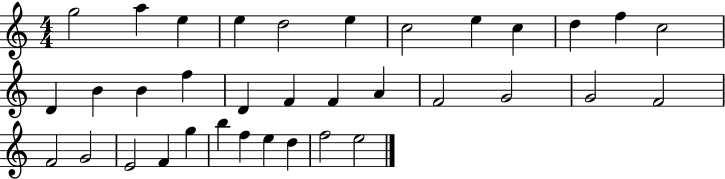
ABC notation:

X:1
T:
M:4/4
L:1/8
K:C
g4 a2 e2 | e2 d4 e2 | c4 e2 c2 | d2 f2 c4 |
D2 B2 B2 f2 | D2 F2 F2 A2 | F4 G4 | G4 F4 |
F4 G4 | E4 F2 g2 | b2 f2 e2 d2 | f4 e4 |]